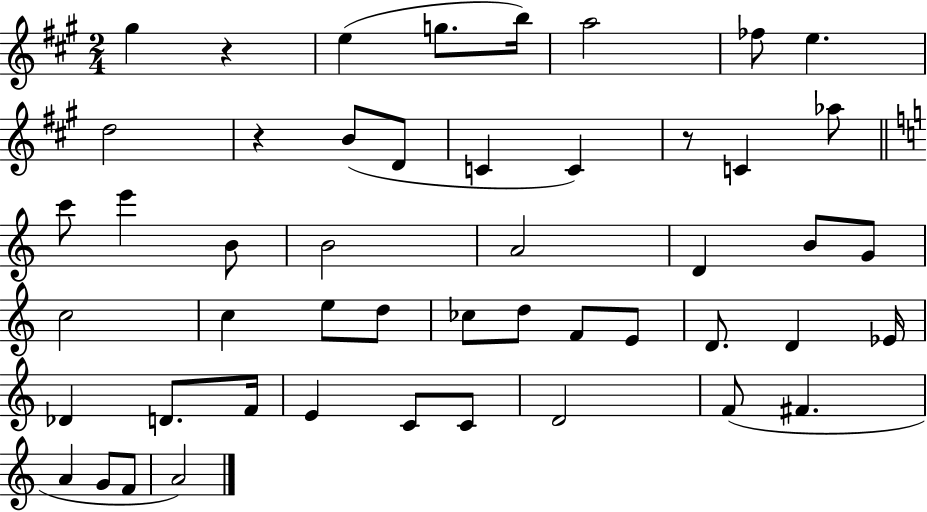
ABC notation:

X:1
T:
M:2/4
L:1/8
K:A
g2 z2 | (e2 =g3/2 b/2) | a4 | _f e3 |
d4 | z2 (B D | =C2 =C2) | z =C2 _a ||
K:C
c' e'2 B | B4 | A4 | D2 B G |
c4 | c2 e d | _c d F E | D3/2 D2 _E/2 |
_D2 =D3/2 F/2 | E2 C C | D4 | (F ^F3 |
A2 G F | A4) |]